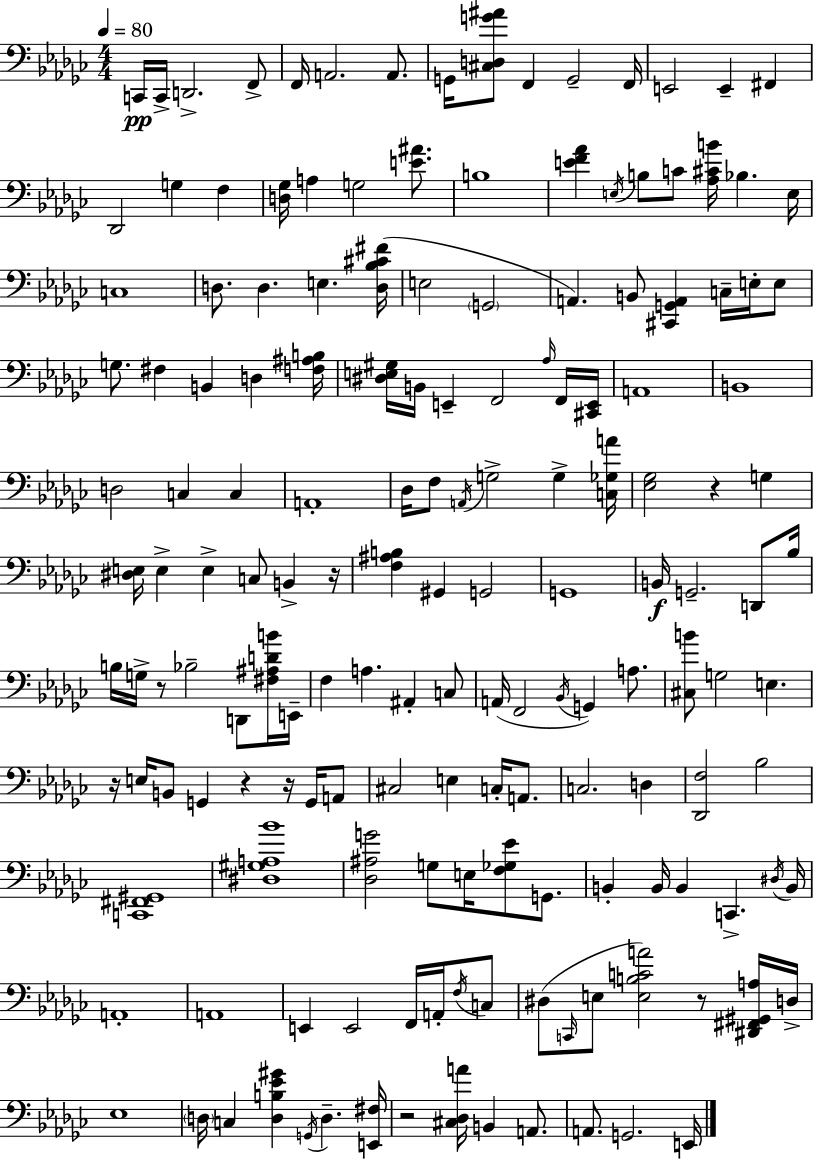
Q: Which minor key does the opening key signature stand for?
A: Eb minor